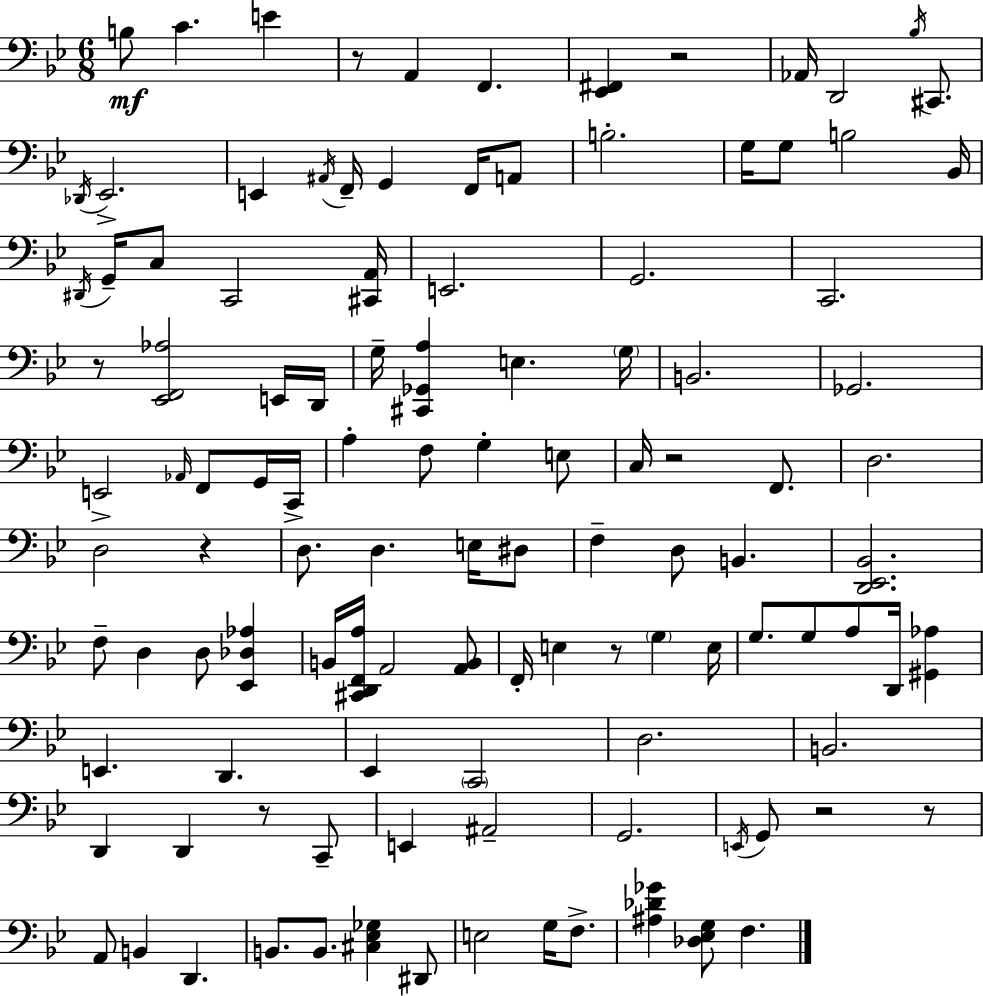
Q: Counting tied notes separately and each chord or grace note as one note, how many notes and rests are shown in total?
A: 114